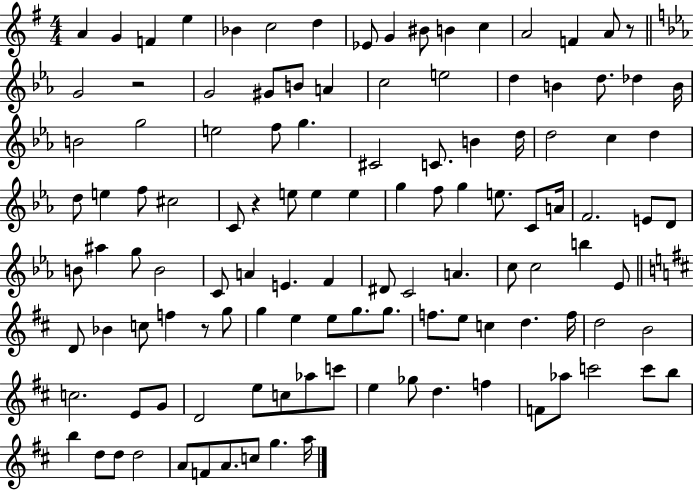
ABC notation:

X:1
T:
M:4/4
L:1/8
K:G
A2 G2 =F2 e2 | _B2 c4 d2 | _E G2 ^B =B2 c2 | A4 =F2 A z ||
K:Eb
G4 z4 | G4 ^G =B =A2 | c4 =e4 | d2 =B2 d3/2 _d2 =B/2 |
=B4 g4 | =e4 f g3 | ^C4 =C3/2 =B2 d/2 | d4 c2 d2 |
d =e2 f ^c4 | C z2 =e =e2 =e2 | g2 f g2 =e3/2 C =A/2 | F6 =E D |
=B ^a2 g =B4 | C =A2 =E3 F2 | ^D C4 =A3 | c c4 =b2 E ||
K:D
D _B2 =c =f2 z g | g2 e2 e g3/2 g3/2 | =f3/2 e =c2 d3 =f/2 | d4 B4 |
=c6 E G | D4 e =c _a =c' | e2 _g d3 =f2 | =F _a =c'4 =c' b |
b2 d d d4 | A =F A3/2 =c g3 a/2 |]